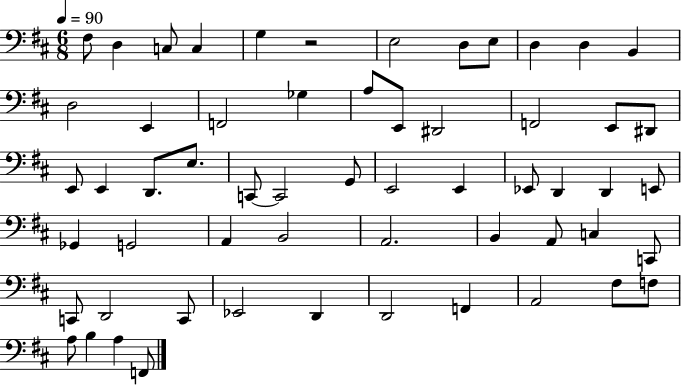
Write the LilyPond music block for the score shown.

{
  \clef bass
  \numericTimeSignature
  \time 6/8
  \key d \major
  \tempo 4 = 90
  fis8 d4 c8 c4 | g4 r2 | e2 d8 e8 | d4 d4 b,4 | \break d2 e,4 | f,2 ges4 | a8 e,8 dis,2 | f,2 e,8 dis,8 | \break e,8 e,4 d,8. e8. | c,8~ c,2 g,8 | e,2 e,4 | ees,8 d,4 d,4 e,8 | \break ges,4 g,2 | a,4 b,2 | a,2. | b,4 a,8 c4 c,8 | \break c,8 d,2 c,8 | ees,2 d,4 | d,2 f,4 | a,2 fis8 f8 | \break a8 b4 a4 f,8 | \bar "|."
}